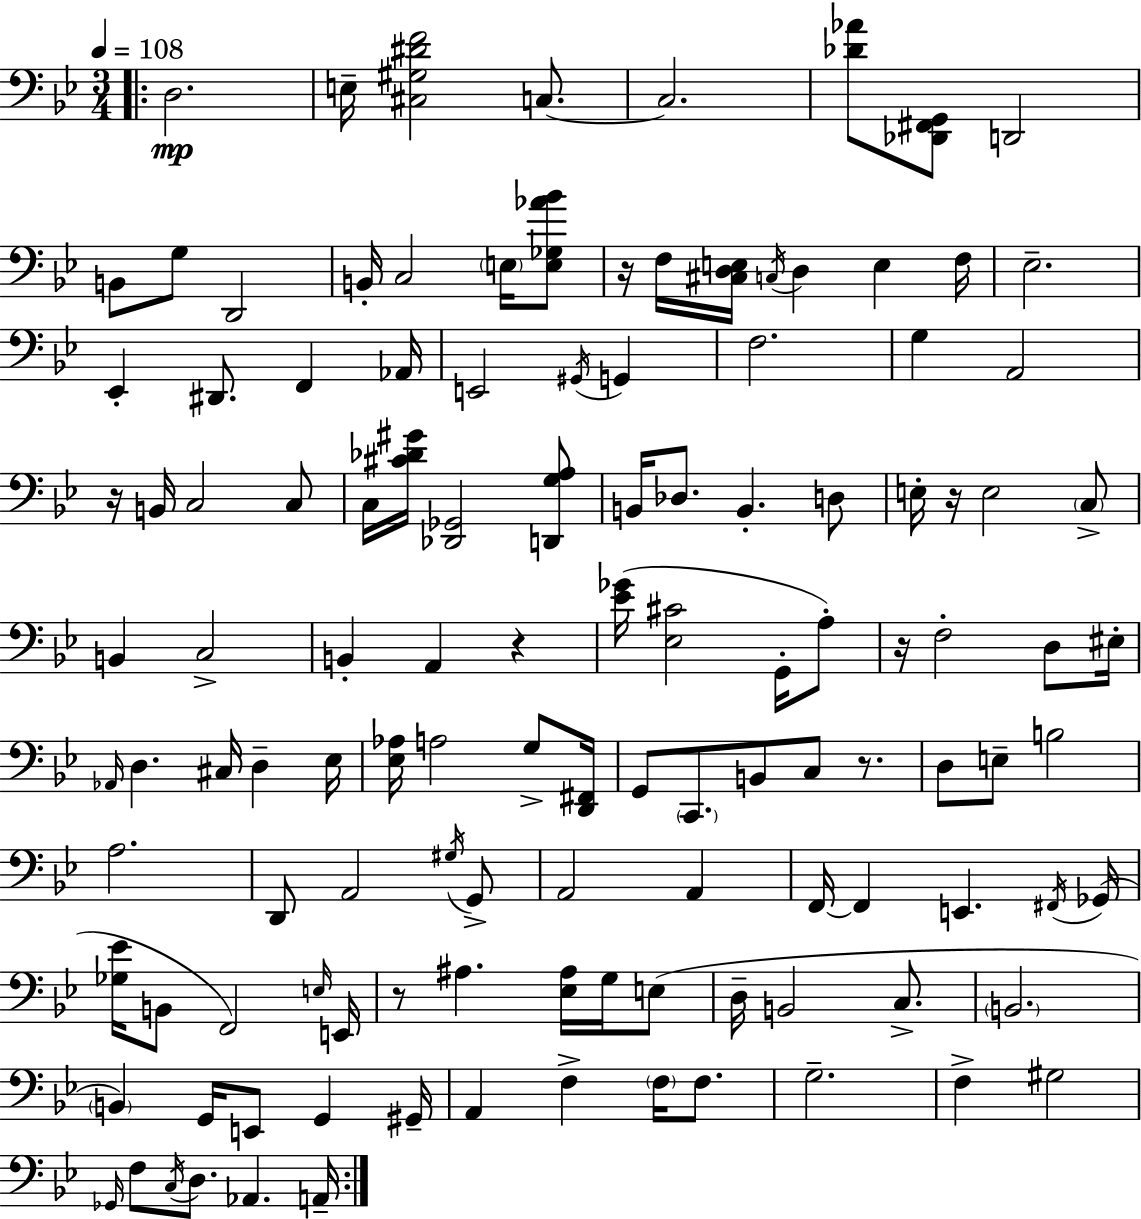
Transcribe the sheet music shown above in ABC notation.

X:1
T:
M:3/4
L:1/8
Q:1/4=108
K:Bb clef=bass
|: !mp!D,6 | !tenuto!=E,/2 [^C,^G,^DF]4 =C,3/2- | C,6 | [_D_A] [_D,,^F,,G,,] =D,,4 |
=B,, G, D,,4 | .=B,,/2 C,4 =E,/2 [=E,_G,_A_B] | z/2 F,/2 [^C,D,=E,]/2 {/=C,/2} D,2 =E,2 F,/2 | !tenuto!E,6 |
.E,,2 ^D,,3/2 F,,2 _A,,/2 | =E,,4 {/^G,,/2} =G,,2 | F,6 | G,2 A,,4 |
z/2 =B,,/2 C,4 C, | C,/2 [^C_D^G]/2 [_D,,_G,,]4 [=D,,=G,A,] | =B,,/2 _D,3/2 .=B,,3 =D, | .=E,/2 z/2 =E,4 !accent!C, |
=B,,2 !accent!C,4 | .=B,,2 A,,2 z2 | ([E_G]/2 [E,^C]4 .=G,,/2 .A,) | z/2 .F,4 D, .^E,/2 |
{_A,,/2} D,3 ^C,/2 !tenuto!D,2 E,/2 | [E,_A,]/2 =A,4 !accent!G, [D,,^F,,]/2 | G,, C,,3/2 =B,, C, z3/2 | D, !tenuto!=E, =B,4 |
A,6 | D,, A,,4 {/^G,/2} !accent!=G,, | A,,4 A,,2 | F,,/2- F,,2 =E,,3 {/^F,,/2} (_G,,/2 |
[_G,E]/2 =B,, F,,4) {=E,/2} =E,,/2 | z ^A,3 [E,^A,]/2 G,/2 (=E, | !tenuto!D,/2 =B,,4 !accent!C,3/2 | =B,,6 |
=B,,2) G,,/2 =E,, G,,2 !tenuto!^G,,/2 | A,,2 !accent!F,2 F,/2 F,3/2 | !tenuto!G,6 | !accent!F,2 ^G,4 |
{_G,,/2} F, {/C,/2} D,3/2 _A,,3 !tenuto!=A,,/2 :|